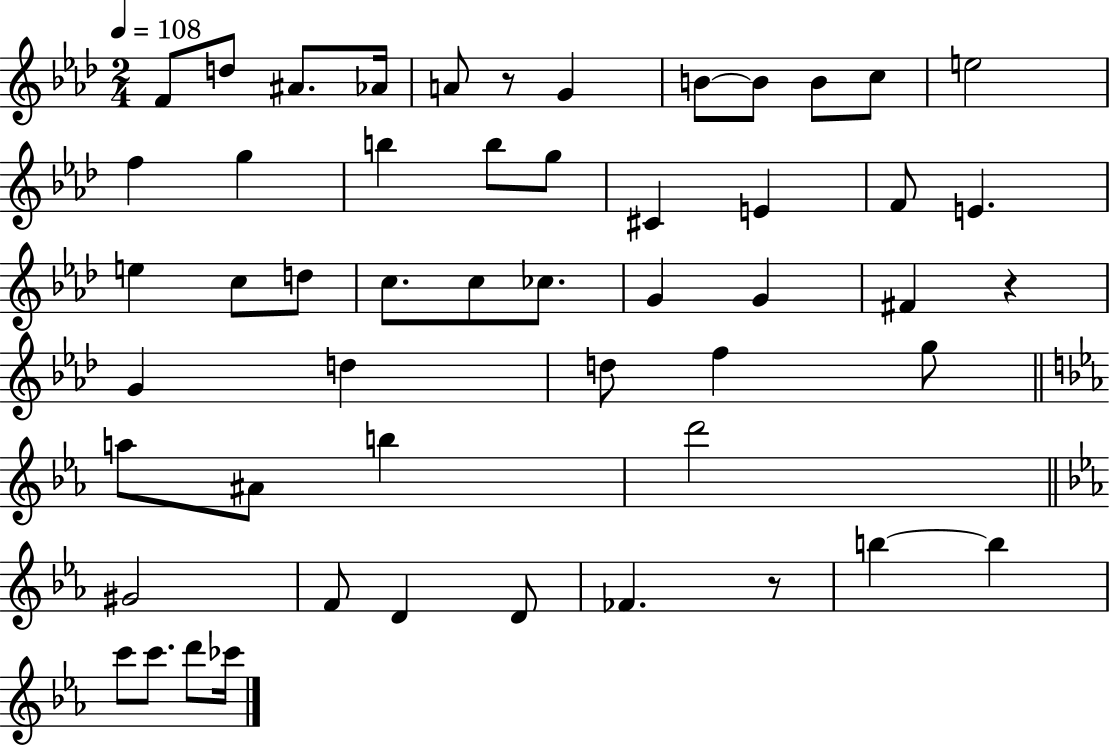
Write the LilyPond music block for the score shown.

{
  \clef treble
  \numericTimeSignature
  \time 2/4
  \key aes \major
  \tempo 4 = 108
  f'8 d''8 ais'8. aes'16 | a'8 r8 g'4 | b'8~ b'8 b'8 c''8 | e''2 | \break f''4 g''4 | b''4 b''8 g''8 | cis'4 e'4 | f'8 e'4. | \break e''4 c''8 d''8 | c''8. c''8 ces''8. | g'4 g'4 | fis'4 r4 | \break g'4 d''4 | d''8 f''4 g''8 | \bar "||" \break \key c \minor a''8 ais'8 b''4 | d'''2 | \bar "||" \break \key ees \major gis'2 | f'8 d'4 d'8 | fes'4. r8 | b''4~ b''4 | \break c'''8 c'''8. d'''8 ces'''16 | \bar "|."
}